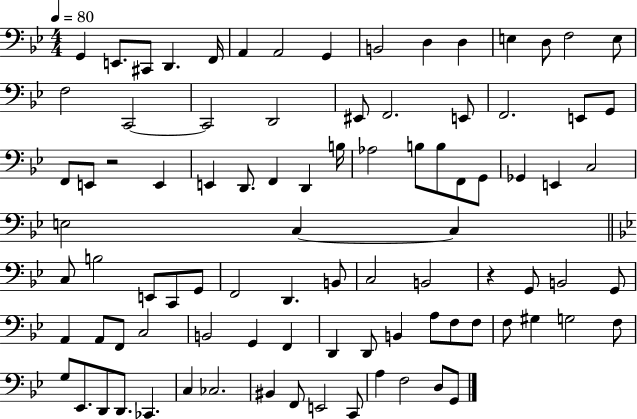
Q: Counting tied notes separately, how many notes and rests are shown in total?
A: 91